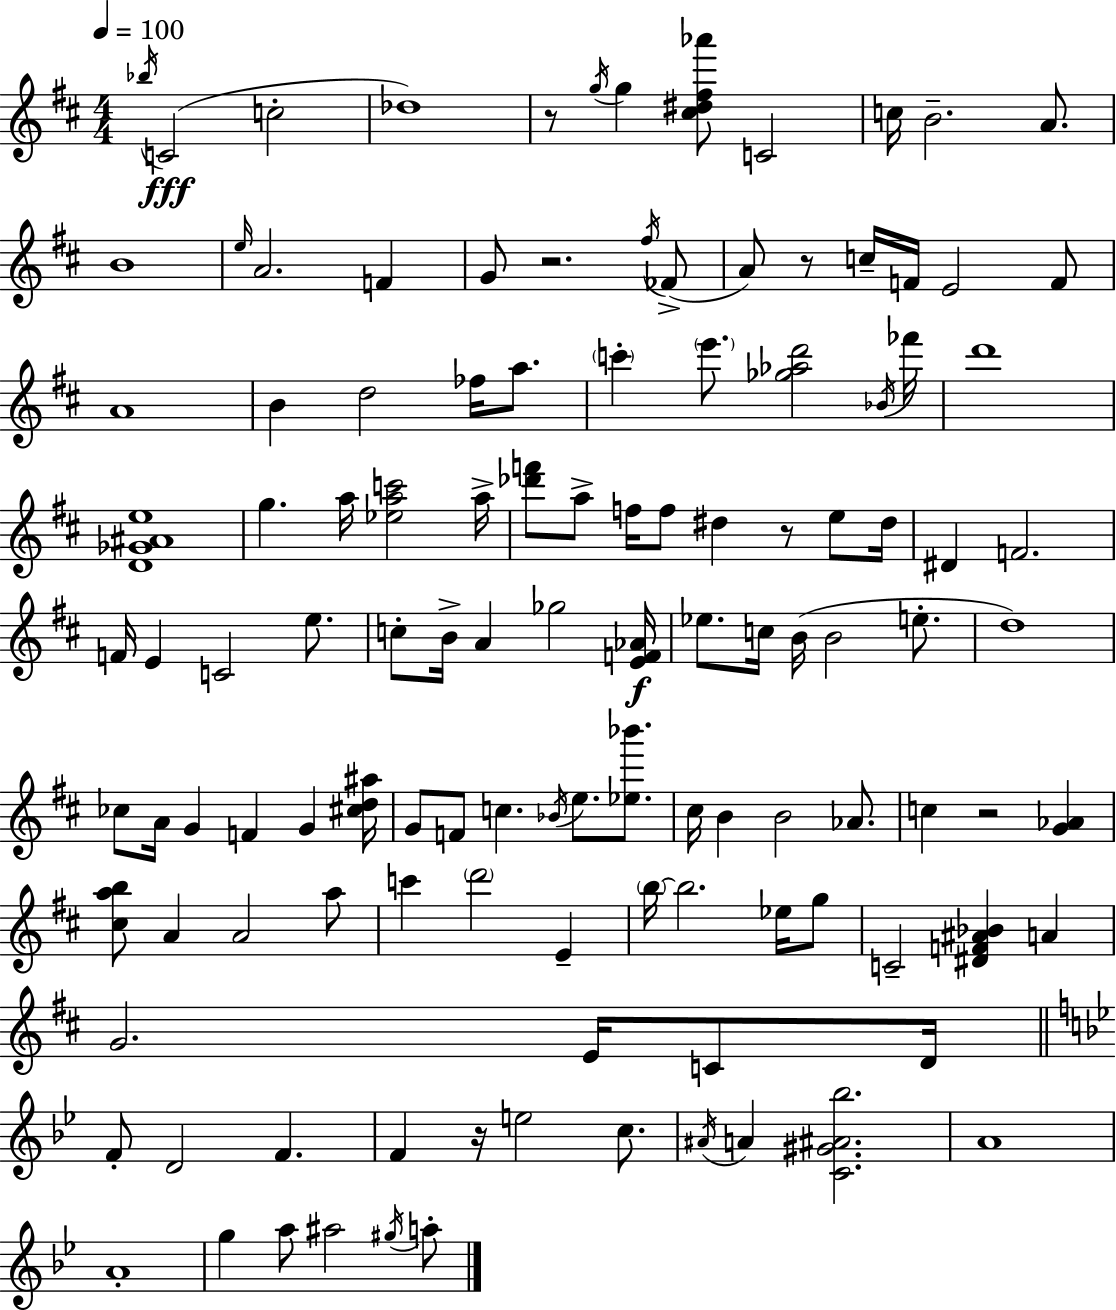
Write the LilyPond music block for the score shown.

{
  \clef treble
  \numericTimeSignature
  \time 4/4
  \key d \major
  \tempo 4 = 100
  \acciaccatura { bes''16 }(\fff c'2 c''2-. | des''1) | r8 \acciaccatura { g''16 } g''4 <cis'' dis'' fis'' aes'''>8 c'2 | c''16 b'2.-- a'8. | \break b'1 | \grace { e''16 } a'2. f'4 | g'8 r2. \acciaccatura { fis''16 }( fes'8-> | a'8) r8 c''16-- f'16 e'2 f'8 | \break a'1 | b'4 d''2 fes''16 a''8. | \parenthesize c'''4-. \parenthesize e'''8. <ges'' aes'' d'''>2 \acciaccatura { bes'16 } fes'''16 | d'''1 | \break <d' ges' ais' e''>1 | g''4. a''16 <ees'' a'' c'''>2 a''16-> | <des''' f'''>8 a''8-> f''16 f''8 dis''4 r8 e''8 dis''16 | dis'4 f'2. | \break f'16 e'4 c'2 e''8. | c''8-. b'16-> a'4 ges''2 <e' f' aes'>16\f | ees''8. c''16 b'16( b'2 e''8.-. | d''1) | \break ces''8 a'16 g'4 f'4 g'4 <cis'' d'' ais''>16 | g'8 f'8 c''4. \acciaccatura { bes'16 } e''8. <ees'' bes'''>8. | cis''16 b'4 b'2 aes'8. | c''4 r2 <g' aes'>4 | \break <cis'' a'' b''>8 a'4 a'2 a''8 | c'''4 \parenthesize d'''2 e'4-- | \parenthesize b''16~ b''2. ees''16 g''8 | c'2-- <dis' f' ais' bes'>4 a'4 | \break g'2. e'16 c'8 d'16 | \bar "||" \break \key bes \major f'8-. d'2 f'4. | f'4 r16 e''2 c''8. | \acciaccatura { ais'16 } a'4 <c' gis' ais' bes''>2. | a'1 | \break a'1-. | g''4 a''8 ais''2 \acciaccatura { gis''16 } a''8-. | \bar "|."
}